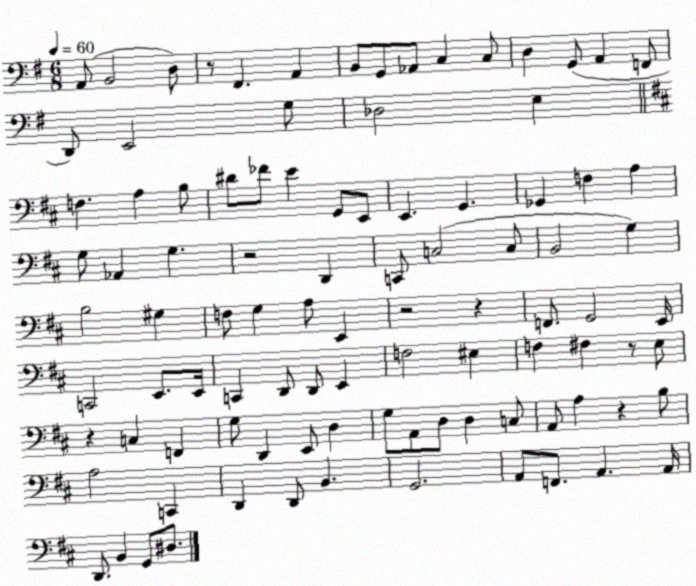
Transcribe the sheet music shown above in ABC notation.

X:1
T:
M:6/8
L:1/8
Q:1/4=60
K:G clef=bass
(A,, B,,4 D,) | z F,,3 A,,2 | B,, G,, _A,, C,2 C, | D,2 (G,, A,,2 =F,, |
D,,) E,,4 G, | _D,4 E,2 ||
K:Bm clef=bass
=F,3 A,2 B, | ^D _F E2 G,, E,, | E,,3 G,,3 | _G,,2 =F,2 A,2 |
G, _A,,2 G,3 | z4 D,,2 | =C,, (=C,4 =C, | B,,4 G,2) |
B,4 ^G,2 | =F, G,2 A, E,,2 | z4 z2 | =F,,3/2 G,,4 E,,/2 |
=C,,4 E,,3/2 E,,/2 | =C,,2 D,, D,, E,,2 | =F,4 ^E,2 | =F,2 ^F,2 z E, |
z2 =C,2 =F,,2 | G, D,,2 E,, D,2 | G, A,, D, D,2 =C, | A,, A,2 z2 B, |
A,4 =C,,2 | D,,2 D,, B,,3 | G,,6 | A,, =F,,3/2 A,,3 A,,/2 |
D,,3/2 B,,2 G,, ^D,3/2 |]